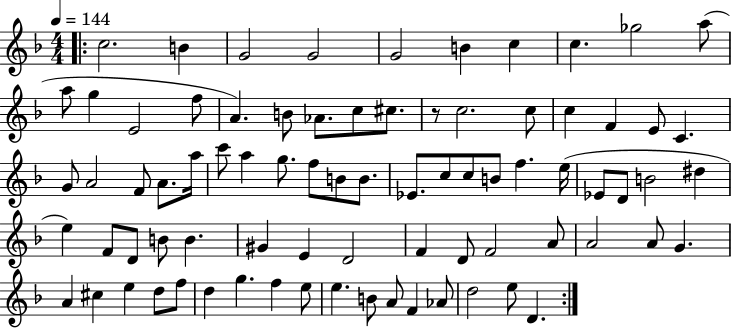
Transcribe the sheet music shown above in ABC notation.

X:1
T:
M:4/4
L:1/8
Q:1/4=144
K:F
|: c6 =B2 | G4 G4 | G4 =B2 c2 | c3 _g4 (a |
a g2 E4 f | A3) =B _A3/2 c ^c3/2 | z c6 c | c2 F2 E C3 |
G A4 F A3/2 a/2 | c' a2 g3/2 f =B =B3/2 | _E3/2 c c =B f3 (=e/2 | _E D =B4 ^d2 |
e2) F D =B =B3 | ^G2 E2 D4 | F2 D F4 A | A4 A G3 |
A2 ^c2 e2 d f | d2 g3 f2 e | e3 =B A F2 _A | d4 e D3 :|